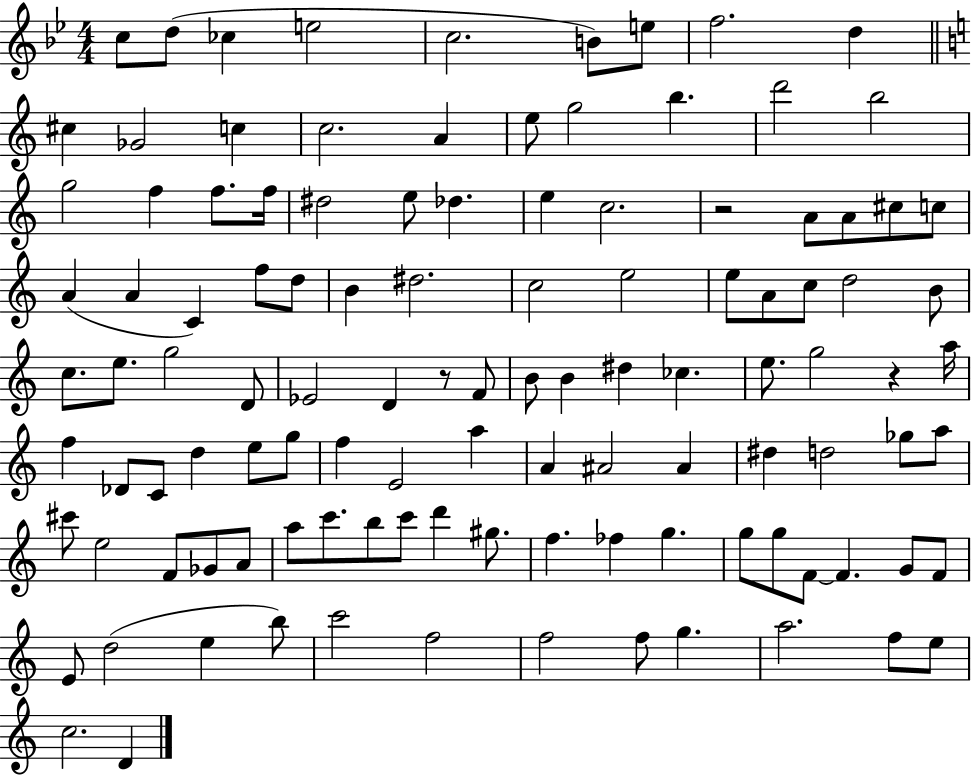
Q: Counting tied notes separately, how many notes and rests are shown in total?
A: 113